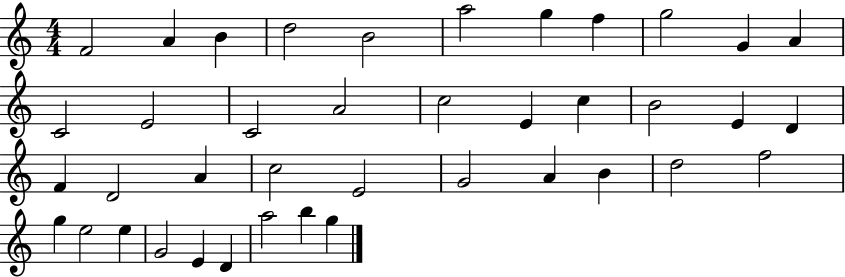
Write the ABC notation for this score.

X:1
T:
M:4/4
L:1/8
K:C
F4 A2 B2 | d4 B4 | a4 g2 f2 | g4 G2 A2 |
C4 E4 | C4 A4 | c4 E2 c2 | B4 E2 D2 |
F2 D4 A2 | c4 E4 | G4 A2 B2 | d4 f4 |
g2 e4 e2 | G4 E2 D2 | a4 b2 g2 |]